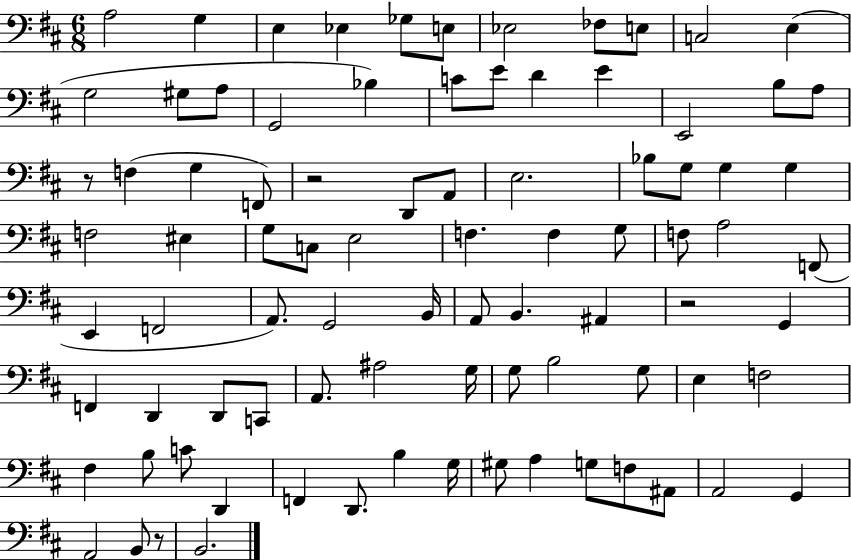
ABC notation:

X:1
T:
M:6/8
L:1/8
K:D clef=bass
A,4 G,2 | E,2 _E,2 _G, =E, | _E,4 _F, =E, | =C,4 (E,2 |
G,4 ^G, A, | G,,4 _B,2) | =C E D2 E2 | E,,4 B, A, |
z (=F,2 G,2 =F,,) | z4 D,, A,, | E,6 | _B, G, G,2 G,2 |
=F,4 ^E,2 | G, =C, E,4 | =F,3 =F,2 G, | =F, A,4 (=F,, |
E,,2 =F,,4 | A,,3/2) G,,4 B,,/2 | A,, B,,3 ^A,,2 | z4 G,,2 |
=F,,2 D,,2 D,, =C,, | A,,3/2 ^A,4 G,/2 | G, B,4 G, | E,2 =F,4 |
F,2 B, =C D,,2 | =F,,2 D,,3/2 B,2 G,/2 | ^G, A,2 =G, =F, ^A,, | A,,4 G,,2 |
A,,4 B,, z | B,,6 |]